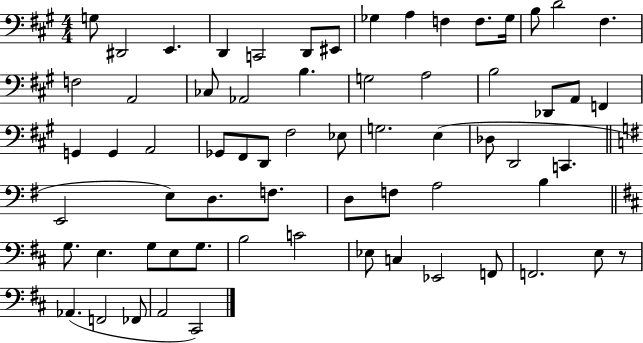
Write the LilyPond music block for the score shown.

{
  \clef bass
  \numericTimeSignature
  \time 4/4
  \key a \major
  g8 dis,2 e,4. | d,4 c,2 d,8 eis,8 | ges4 a4 f4 f8. ges16 | b8 d'2 fis4. | \break f2 a,2 | ces8 aes,2 b4. | g2 a2 | b2 des,8 a,8 f,4 | \break g,4 g,4 a,2 | ges,8 fis,8 d,8 fis2 ees8 | g2. e4( | des8 d,2 c,4. | \break \bar "||" \break \key g \major e,2 e8) d8. f8. | d8 f8 a2 b4 | \bar "||" \break \key d \major g8. e4. g8 e8 g8. | b2 c'2 | ees8 c4 ees,2 f,8 | f,2. e8 r8 | \break aes,4.( f,2 fes,8 | a,2 cis,2) | \bar "|."
}